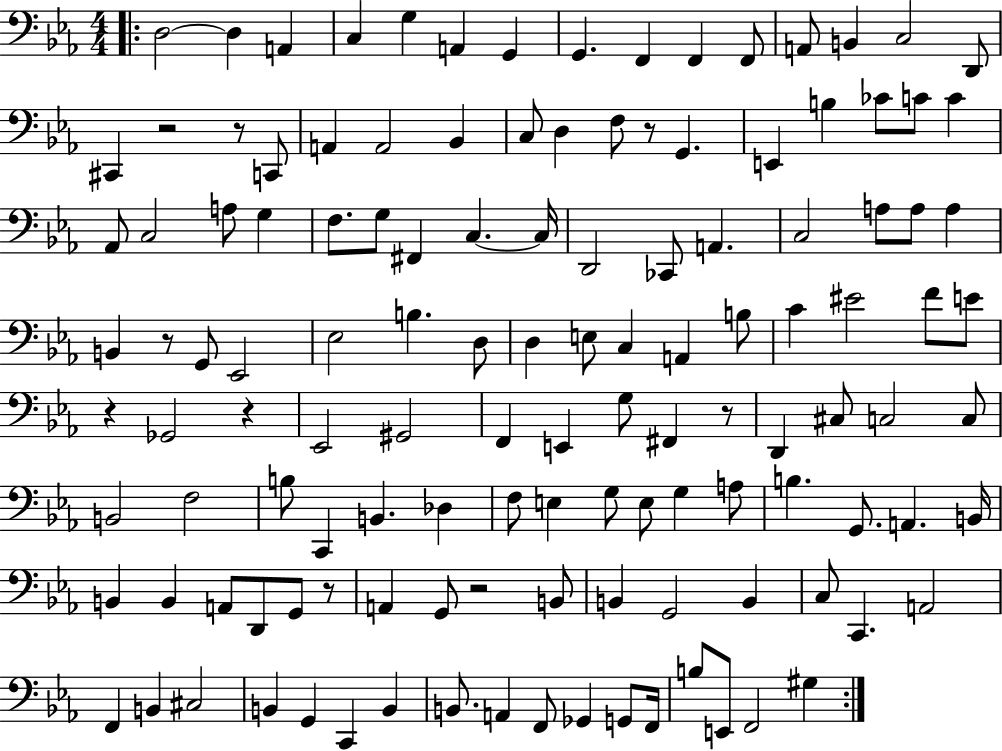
{
  \clef bass
  \numericTimeSignature
  \time 4/4
  \key ees \major
  \repeat volta 2 { \bar ".|:" d2~ d4 a,4 | c4 g4 a,4 g,4 | g,4. f,4 f,4 f,8 | a,8 b,4 c2 d,8 | \break cis,4 r2 r8 c,8 | a,4 a,2 bes,4 | c8 d4 f8 r8 g,4. | e,4 b4 ces'8 c'8 c'4 | \break aes,8 c2 a8 g4 | f8. g8 fis,4 c4.~ c16 | d,2 ces,8 a,4. | c2 a8 a8 a4 | \break b,4 r8 g,8 ees,2 | ees2 b4. d8 | d4 e8 c4 a,4 b8 | c'4 eis'2 f'8 e'8 | \break r4 ges,2 r4 | ees,2 gis,2 | f,4 e,4 g8 fis,4 r8 | d,4 cis8 c2 c8 | \break b,2 f2 | b8 c,4 b,4. des4 | f8 e4 g8 e8 g4 a8 | b4. g,8. a,4. b,16 | \break b,4 b,4 a,8 d,8 g,8 r8 | a,4 g,8 r2 b,8 | b,4 g,2 b,4 | c8 c,4. a,2 | \break f,4 b,4 cis2 | b,4 g,4 c,4 b,4 | b,8. a,4 f,8 ges,4 g,8 f,16 | b8 e,8 f,2 gis4 | \break }
}